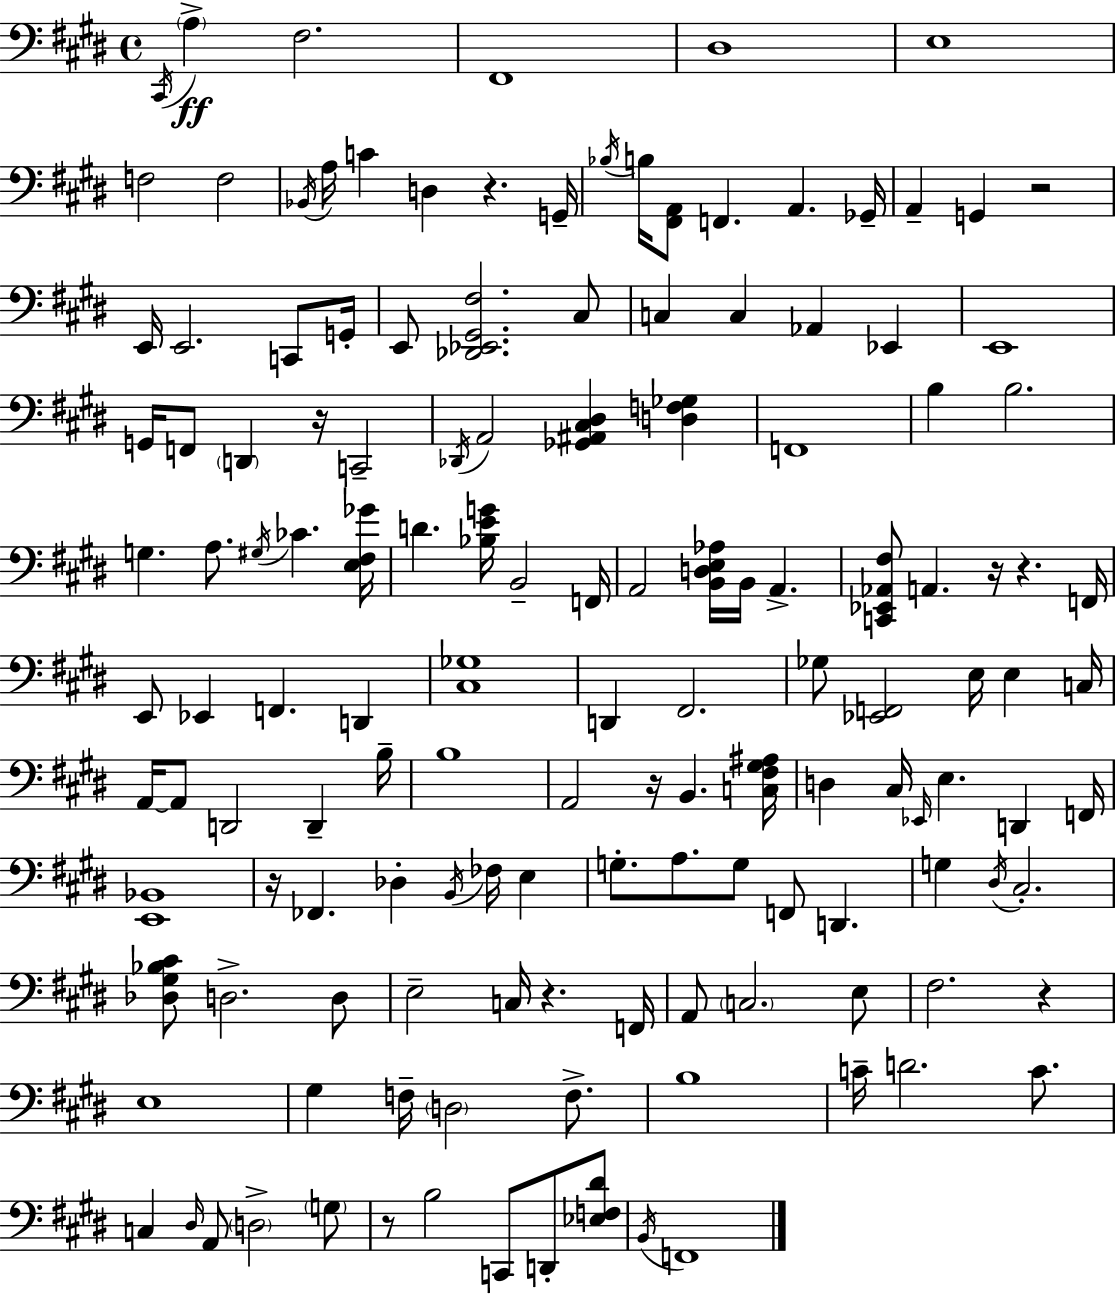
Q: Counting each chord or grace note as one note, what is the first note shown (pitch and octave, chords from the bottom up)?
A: C#2